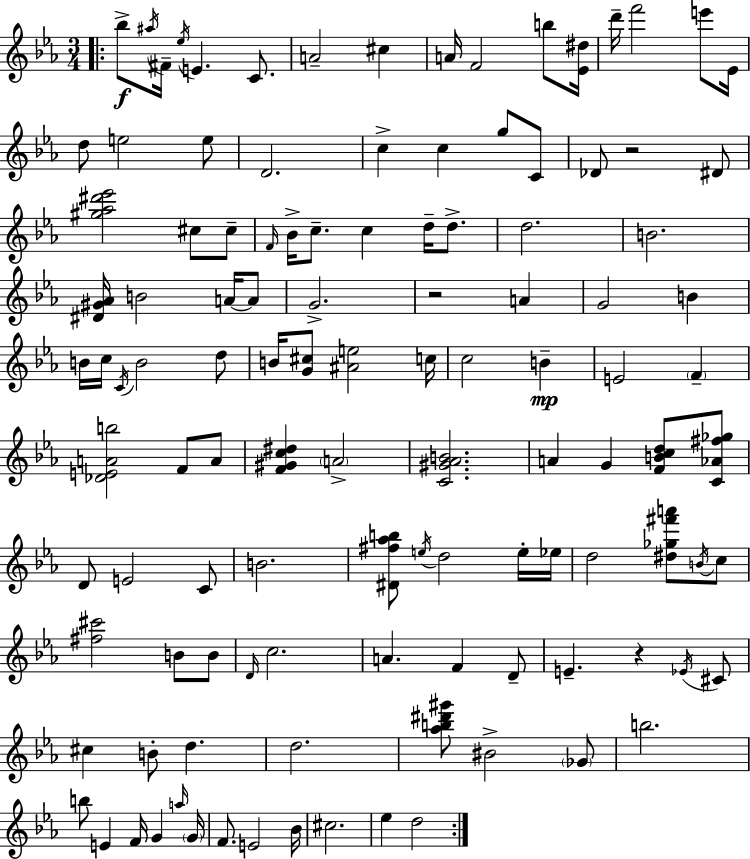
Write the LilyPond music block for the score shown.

{
  \clef treble
  \numericTimeSignature
  \time 3/4
  \key ees \major
  \repeat volta 2 { \bar ".|:" bes''8->\f \acciaccatura { ais''16 } fis'16-- \acciaccatura { ees''16 } e'4. c'8. | a'2-- cis''4 | a'16 f'2 b''8 <ees' dis''>16 | d'''16-- f'''2 e'''8 ees'16 | \break d''8 e''2 e''8 | d'2. | c''4-> c''4 g''8 c'8 | des'8 r2 dis'8 | \break <gis'' aes'' dis''' ees'''>2 cis''8 cis''8-- | \grace { f'16 } bes'16-> c''8.-- c''4 d''16-- d''8.-> | d''2. | b'2. | \break <dis' gis' aes'>16 b'2 a'16~ a'8 | g'2.-> | r2 a'4 | g'2 b'4 | \break b'16 c''16 \acciaccatura { c'16 } b'2 d''8 | b'16 <g' cis''>8 <ais' e''>2 c''16 | c''2 b'4--\mp | e'2 \parenthesize f'4-- | \break <des' e' a' b''>2 f'8 a'8 | <f' gis' c'' dis''>4 \parenthesize a'2-> | <c' gis' aes' b'>2. | a'4 g'4 <f' b' c'' d''>8 <c' aes' fis'' ges''>8 | \break d'8 e'2 c'8 | b'2. | <dis' fis'' aes'' b''>8 \acciaccatura { e''16 } d''2 e''16-. ees''16 | d''2 <dis'' ges'' fis''' a'''>8 \acciaccatura { b'16 } c''8 | \break <fis'' cis'''>2 b'8 b'8 | \grace { d'16 } c''2. | a'4. f'4 d'8-- | e'4.-- r4 \acciaccatura { ees'16 } cis'8 | \break cis''4 b'8-. d''4. | d''2. | <aes'' b'' dis''' gis'''>8 bis'2-> \parenthesize ges'8 | b''2. | \break b''8 e'4 f'16 g'4 \grace { a''16 } \parenthesize g'16 | f'8. e'2 bes'16 | cis''2. | ees''4 d''2 | \break }
}